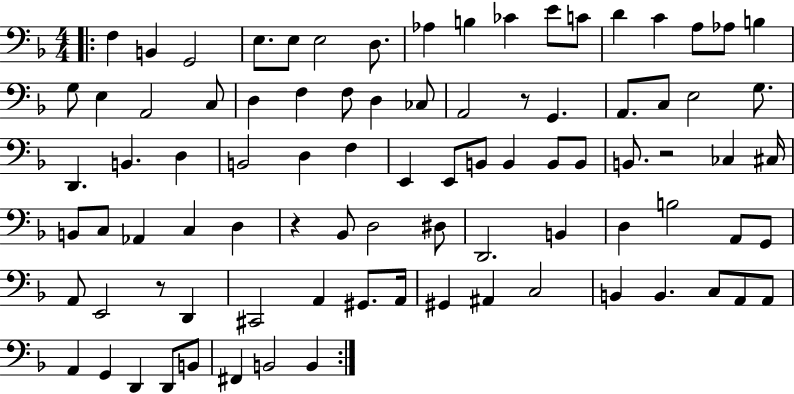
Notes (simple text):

F3/q B2/q G2/h E3/e. E3/e E3/h D3/e. Ab3/q B3/q Cb4/q E4/e C4/e D4/q C4/q A3/e Ab3/e B3/q G3/e E3/q A2/h C3/e D3/q F3/q F3/e D3/q Cb3/e A2/h R/e G2/q. A2/e. C3/e E3/h G3/e. D2/q. B2/q. D3/q B2/h D3/q F3/q E2/q E2/e B2/e B2/q B2/e B2/e B2/e. R/h Cb3/q C#3/s B2/e C3/e Ab2/q C3/q D3/q R/q Bb2/e D3/h D#3/e D2/h. B2/q D3/q B3/h A2/e G2/e A2/e E2/h R/e D2/q C#2/h A2/q G#2/e. A2/s G#2/q A#2/q C3/h B2/q B2/q. C3/e A2/e A2/e A2/q G2/q D2/q D2/e B2/e F#2/q B2/h B2/q